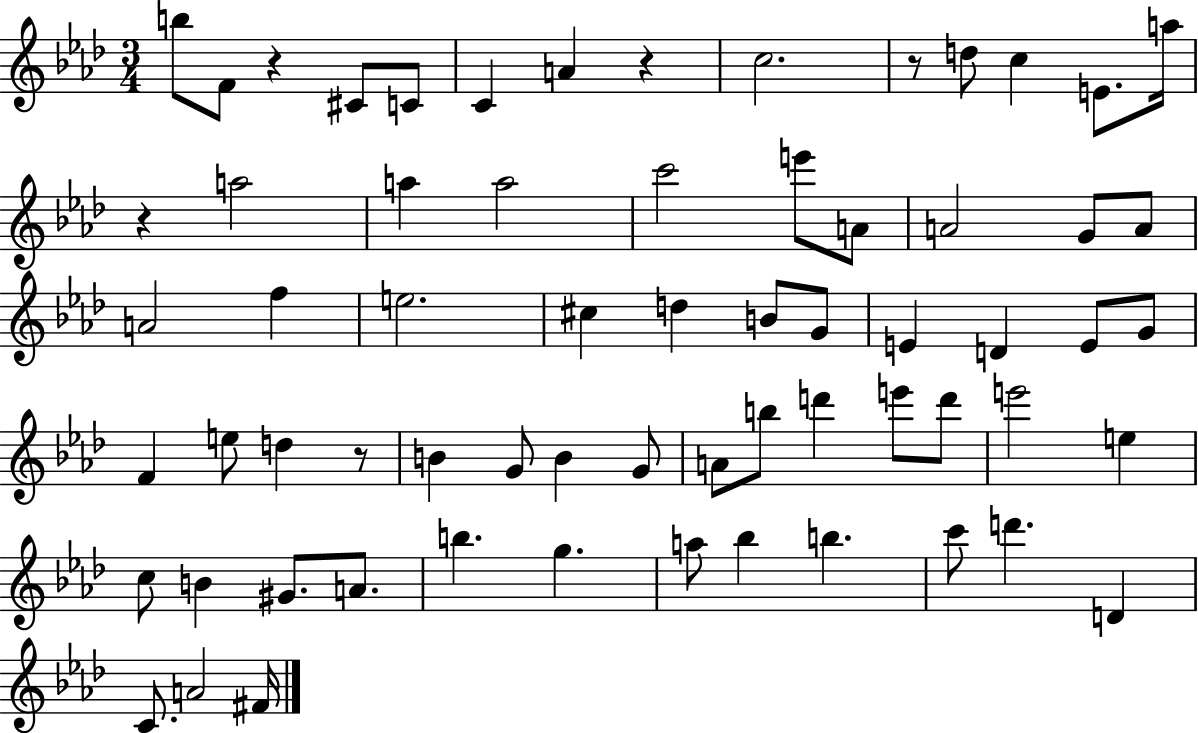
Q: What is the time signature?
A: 3/4